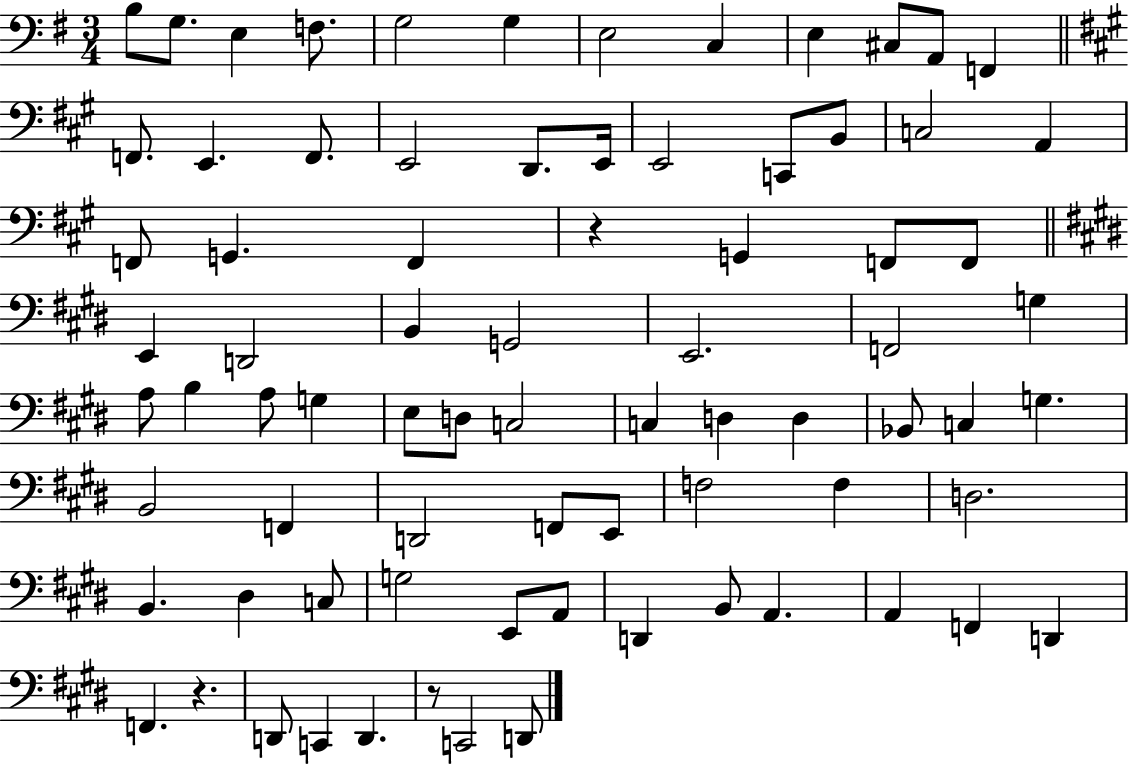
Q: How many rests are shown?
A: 3